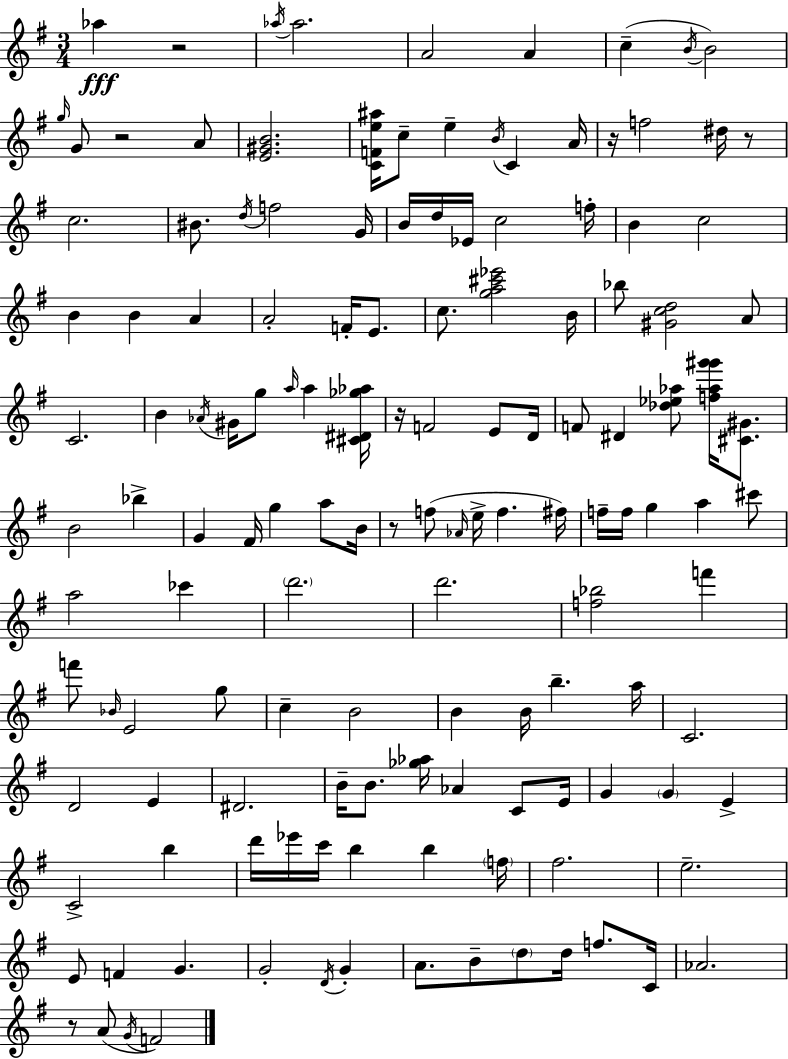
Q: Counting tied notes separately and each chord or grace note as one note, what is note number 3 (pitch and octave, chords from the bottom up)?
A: Ab5